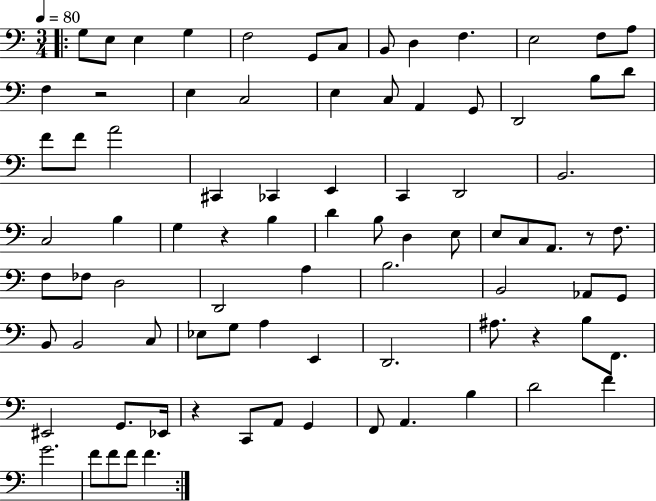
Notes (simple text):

G3/e E3/e E3/q G3/q F3/h G2/e C3/e B2/e D3/q F3/q. E3/h F3/e A3/e F3/q R/h E3/q C3/h E3/q C3/e A2/q G2/e D2/h B3/e D4/e F4/e F4/e A4/h C#2/q Cb2/q E2/q C2/q D2/h B2/h. C3/h B3/q G3/q R/q B3/q D4/q B3/e D3/q E3/e E3/e C3/e A2/e. R/e F3/e. F3/e Fb3/e D3/h D2/h A3/q B3/h. B2/h Ab2/e G2/e B2/e B2/h C3/e Eb3/e G3/e A3/q E2/q D2/h. A#3/e. R/q B3/e F2/e. E#2/h G2/e. Eb2/s R/q C2/e A2/e G2/q F2/e A2/q. B3/q D4/h F4/q G4/h. F4/e F4/e F4/e F4/q.